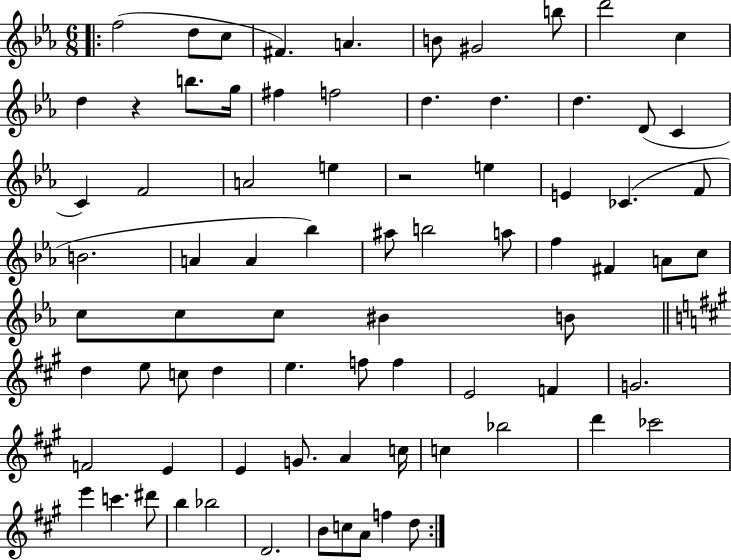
{
  \clef treble
  \numericTimeSignature
  \time 6/8
  \key ees \major
  \repeat volta 2 { \bar ".|:" f''2( d''8 c''8 | fis'4.) a'4. | b'8 gis'2 b''8 | d'''2 c''4 | \break d''4 r4 b''8. g''16 | fis''4 f''2 | d''4. d''4. | d''4. d'8( c'4 | \break c'4) f'2 | a'2 e''4 | r2 e''4 | e'4 ces'4.( f'8 | \break b'2. | a'4 a'4 bes''4) | ais''8 b''2 a''8 | f''4 fis'4 a'8 c''8 | \break c''8 c''8 c''8 bis'4 b'8 | \bar "||" \break \key a \major d''4 e''8 c''8 d''4 | e''4. f''8 f''4 | e'2 f'4 | g'2. | \break f'2 e'4 | e'4 g'8. a'4 c''16 | c''4 bes''2 | d'''4 ces'''2 | \break e'''4 c'''4. dis'''8 | b''4 bes''2 | d'2. | b'8 c''8 a'8 f''4 d''8 | \break }
}